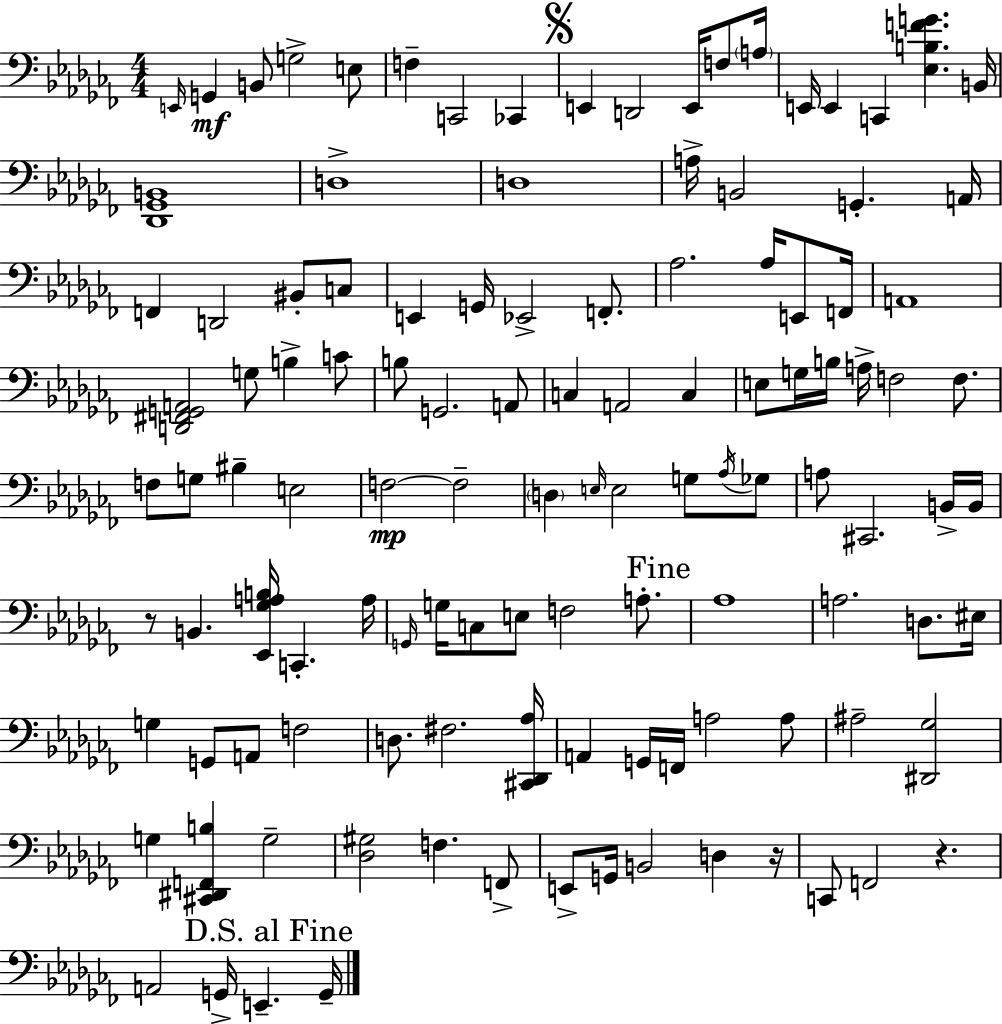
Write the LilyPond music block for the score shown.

{
  \clef bass
  \numericTimeSignature
  \time 4/4
  \key aes \minor
  \grace { e,16 }\mf g,4 b,8 g2-> e8 | f4-- c,2 ces,4 | \mark \markup { \musicglyph "scripts.segno" } e,4 d,2 e,16 f8 \parenthesize a16 | e,16 e,4 c,4 <ees b f' g'>4. b,16 | \break <des, ges, b,>1 | d1-> | d1 | a16-> b,2 g,4.-. a,16 | \break f,4 d,2 bis,8-. c8 | e,4 g,16 ees,2-> f,8.-. | aes2. aes16 e,8 f,16 | a,1 | \break <d, fis, g, a,>2 g8 b4-> c'8 | b8 g,2. a,8 | c4 a,2 c4 | e8 g16 b16 a16-> f2 f8. | \break f8 g8 bis4-- e2 | f2~\mp f2-- | \parenthesize d4 \grace { e16 } e2 g8 \acciaccatura { aes16 } ges8 | a8 cis,2. b,16-> b,16 | \break r8 b,4. <ees, ges a b>16 c,4.-. a16 | \grace { g,16 } g16 c8 e8 f2 a8.-. | \once \override Score.RehearsalMark.break-visibility = #begin-of-line-invisible \once \override Score.RehearsalMark.self-alignment-X = #RIGHT \mark "Fine" aes1 | a2. d8. eis16 | \break g4 g,8 a,8 f2 | d8. fis2. <cis, des, aes>16 | a,4 g,16 f,16 a2 a8 | ais2-- <dis, ges>2 | \break g4 <cis, dis, f, b>4 g2-- | <des gis>2 f4. f,8-> | e,8-> g,16 b,2 d4 r16 | c,8 f,2 r4. | \break a,2 g,16-> e,4.-- g,16-- | \once \override Score.RehearsalMark.break-visibility = #begin-of-line-invisible \once \override Score.RehearsalMark.self-alignment-X = #RIGHT \mark "D.S. al Fine" \bar "|."
}